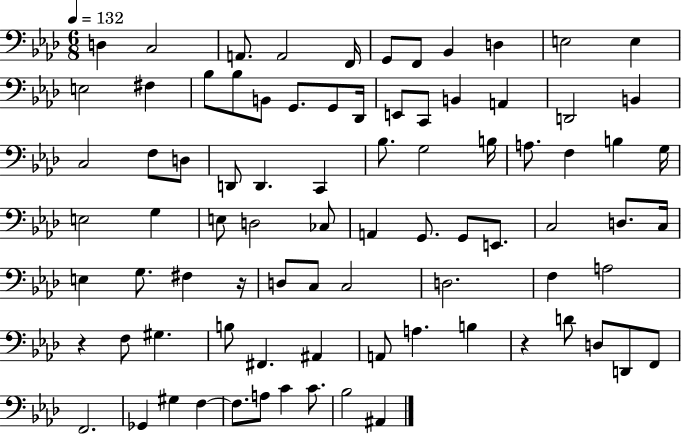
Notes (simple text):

D3/q C3/h A2/e. A2/h F2/s G2/e F2/e Bb2/q D3/q E3/h E3/q E3/h F#3/q Bb3/e Bb3/e B2/e G2/e. G2/e Db2/s E2/e C2/e B2/q A2/q D2/h B2/q C3/h F3/e D3/e D2/e D2/q. C2/q Bb3/e. G3/h B3/s A3/e. F3/q B3/q G3/s E3/h G3/q E3/e D3/h Cb3/e A2/q G2/e. G2/e E2/e. C3/h D3/e. C3/s E3/q G3/e. F#3/q R/s D3/e C3/e C3/h D3/h. F3/q A3/h R/q F3/e G#3/q. B3/e F#2/q. A#2/q A2/e A3/q. B3/q R/q D4/e D3/e D2/e F2/e F2/h. Gb2/q G#3/q F3/q F3/e. A3/e C4/q C4/e. Bb3/h A#2/q